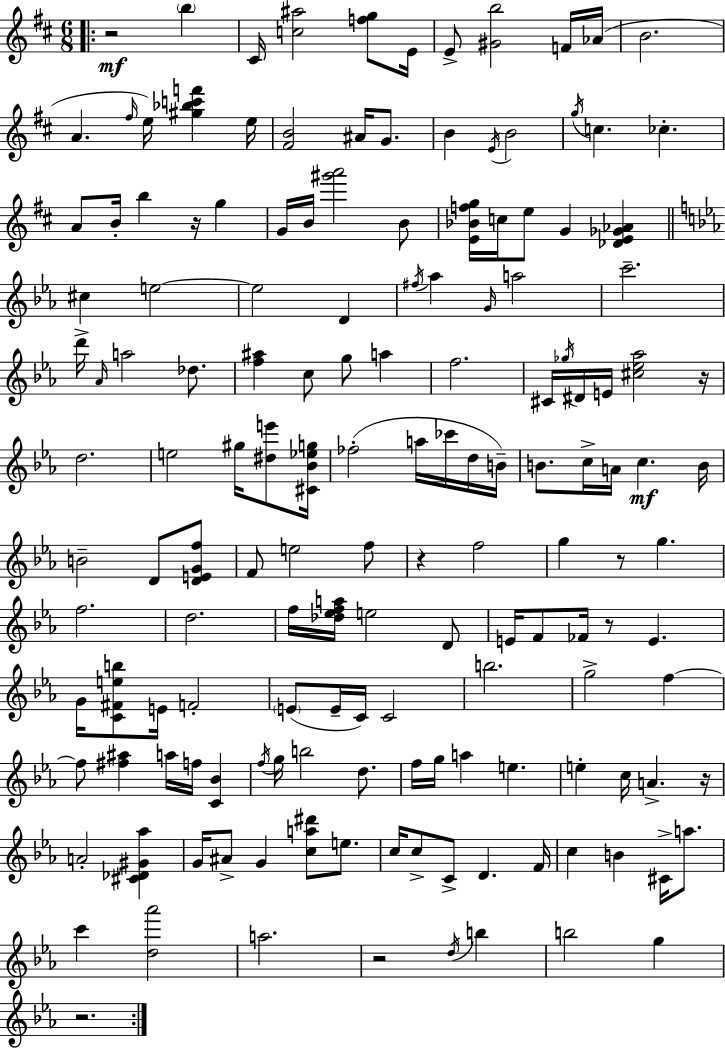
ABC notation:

X:1
T:
M:6/8
L:1/8
K:D
|: !mf!z4 b2 | C/2 [=c^a]4 [=fg] E/2 | !accent!E [^Gb]4 =F/2 (_A/2 | B6 |
A3 {f/2} e/2) [^g_b=c'=f']2 e/2 | [FB]4 ^A/2 G3/2 | B2 {/E/2} B4 | {/g/2} =c3 ._c3 |
A .B/2 b2 z/2 g2 | G/2 B/2 [^g'a']4 B | [E_B=fg]/2 =c/2 e G2 [_DE_G_A]2 ||
K:Eb
^c2 =e4- | =e4 D2 | {/^f/2} a2 {G/2} =a4 | !tenuto!c'6 |
!accent!d'/2 {A/2} =a4 _d3/2 | [f^a]2 c g =a2 | f6 | ^C/2 {/_g/2} ^D/2 =E/2 [^c_ea]4 z/2 |
d6 | =e4 ^g/2 [^d=e'] [^CB_e=g]/2 | (._f4 =a/2 _c'/2 d/2 !tenuto!=B/2) | =B3/2 !accent!c/2 =A/2 !mf!c3 =B/2 |
!tenuto!=B4 D [D=EGf] | F =e4 f | z2 f4 | g2 z g3 |
f6 | d6 | f/2 [_def=a]/2 =e4 =D | =E/2 F _F/2 z =E3 |
G/2 [C^F=e=b] =E/2 .=F4 | (=E !tenuto!=E/2 C/2) C4 | =b6 | !accent!g4 f2- |
f [^f^a]2 =a/2 =f/2 [CB]2 | {/f/2} g/2 =b4 d3/2 | f/2 g/2 =a2 =e3 | .=e2 c/2 !accent!=A3 z/2 |
.=A4 [^C_D^G_a]2 | G/2 !accent!^A G2 [c=a^d'] =e3/2 | c/2 !accent!c !accent!C D3 F/2 | c2 =B2 !accent!^C/2 =a3/2 |
c'2 [da']4 | =a6 | z4 {/d/2} =b2 | =b4 g2 |
z6 :|